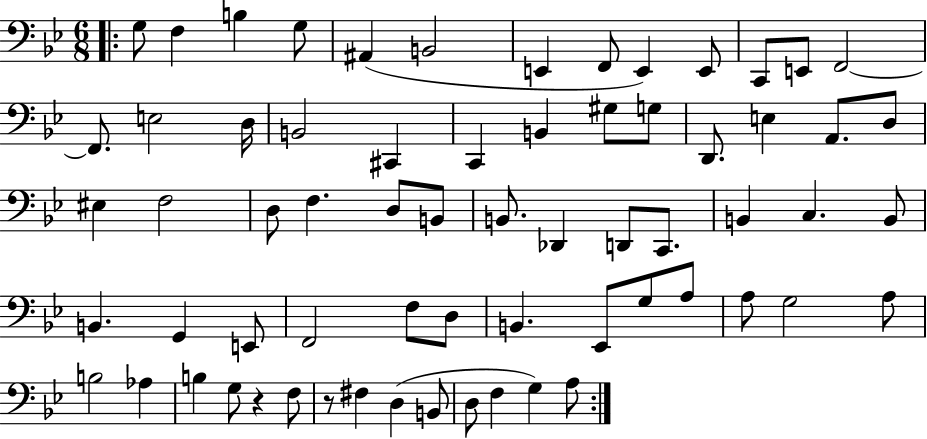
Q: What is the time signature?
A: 6/8